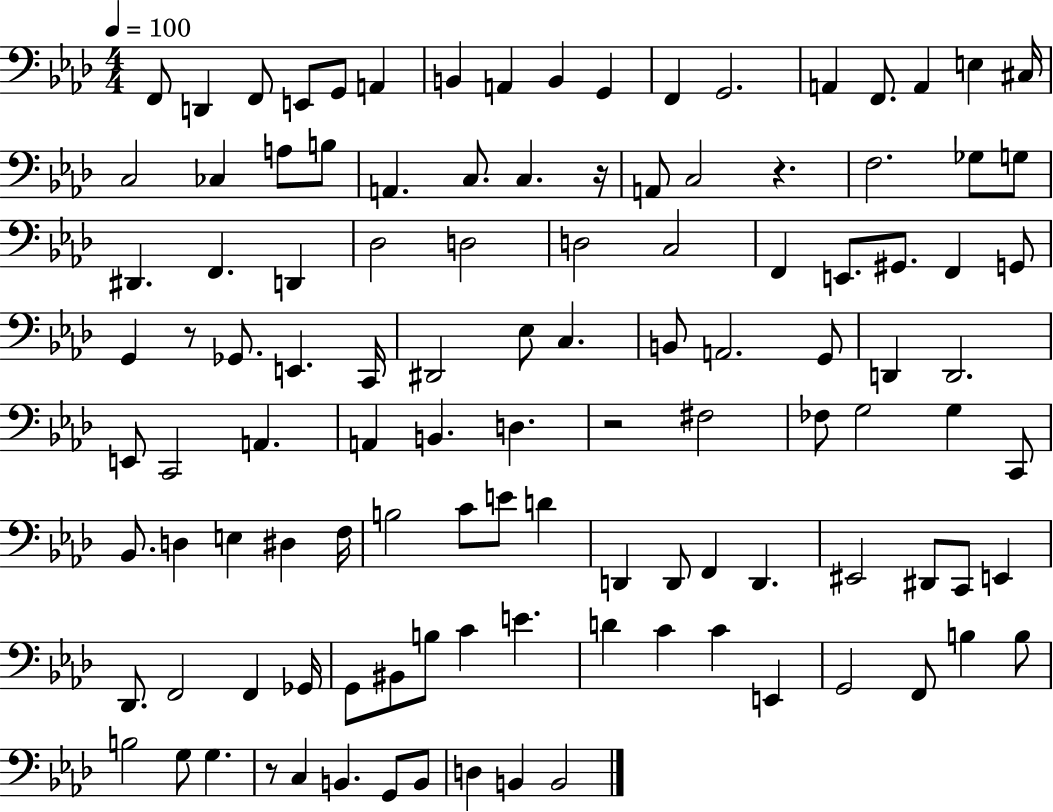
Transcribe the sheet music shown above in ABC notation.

X:1
T:
M:4/4
L:1/8
Q:1/4=100
K:Ab clef=bass
F,, =D,,2 F,, =E,, G,, =A,,2 | =B,,2 =A,,2 =B,,2 G,,2 | F,,2 G,,6 | =A,,2 F,,3/2 =A,,2 =E,2 ^C,/2 |
C,4 _C,2 =A, =B, | =A,,3 C,3/2 C,3 z/2 | =A,, C,4 z3 | F,6 _G, =G, |
^D,,3 F,,3 =D,,2 | D,4 =D,4 | =D,4 C,4 | F,,2 =E,,3/2 ^G,,3/2 F,,2 =G,, |
G,,2 z _G,,3/2 =E,,3 C,,/2 | ^D,,4 E, C,3 | =B,, =A,,6 G,, | =D,,2 =D,,6 |
=E,, C,,4 =A,,3 | =A,,2 =B,,3 =D,3 | z4 ^F,4 | _F, G,4 G,2 C,, |
B,,3/2 =D,2 =E,2 ^D,2 F,/2 | =B,4 C =E =D2 | =D,,2 =D,, F,,2 =D,,3 | ^E,,4 ^D,, C,, =E,,2 |
D,,3/2 F,,4 F,,2 _G,,/2 | G,, ^B,, =B, C2 =E3 | =D2 C2 C2 =E,,2 | G,,4 F,, =B,2 =B, |
=B,4 G, G,3 | z C,2 =B,,3 G,, =B,, | =D,2 =B,,2 =B,,4 |]